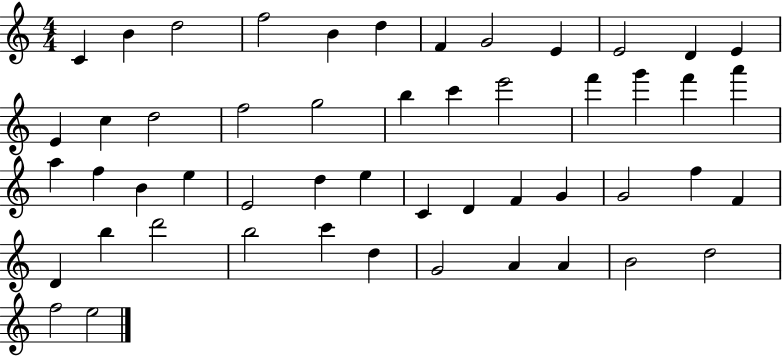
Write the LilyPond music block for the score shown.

{
  \clef treble
  \numericTimeSignature
  \time 4/4
  \key c \major
  c'4 b'4 d''2 | f''2 b'4 d''4 | f'4 g'2 e'4 | e'2 d'4 e'4 | \break e'4 c''4 d''2 | f''2 g''2 | b''4 c'''4 e'''2 | f'''4 g'''4 f'''4 a'''4 | \break a''4 f''4 b'4 e''4 | e'2 d''4 e''4 | c'4 d'4 f'4 g'4 | g'2 f''4 f'4 | \break d'4 b''4 d'''2 | b''2 c'''4 d''4 | g'2 a'4 a'4 | b'2 d''2 | \break f''2 e''2 | \bar "|."
}